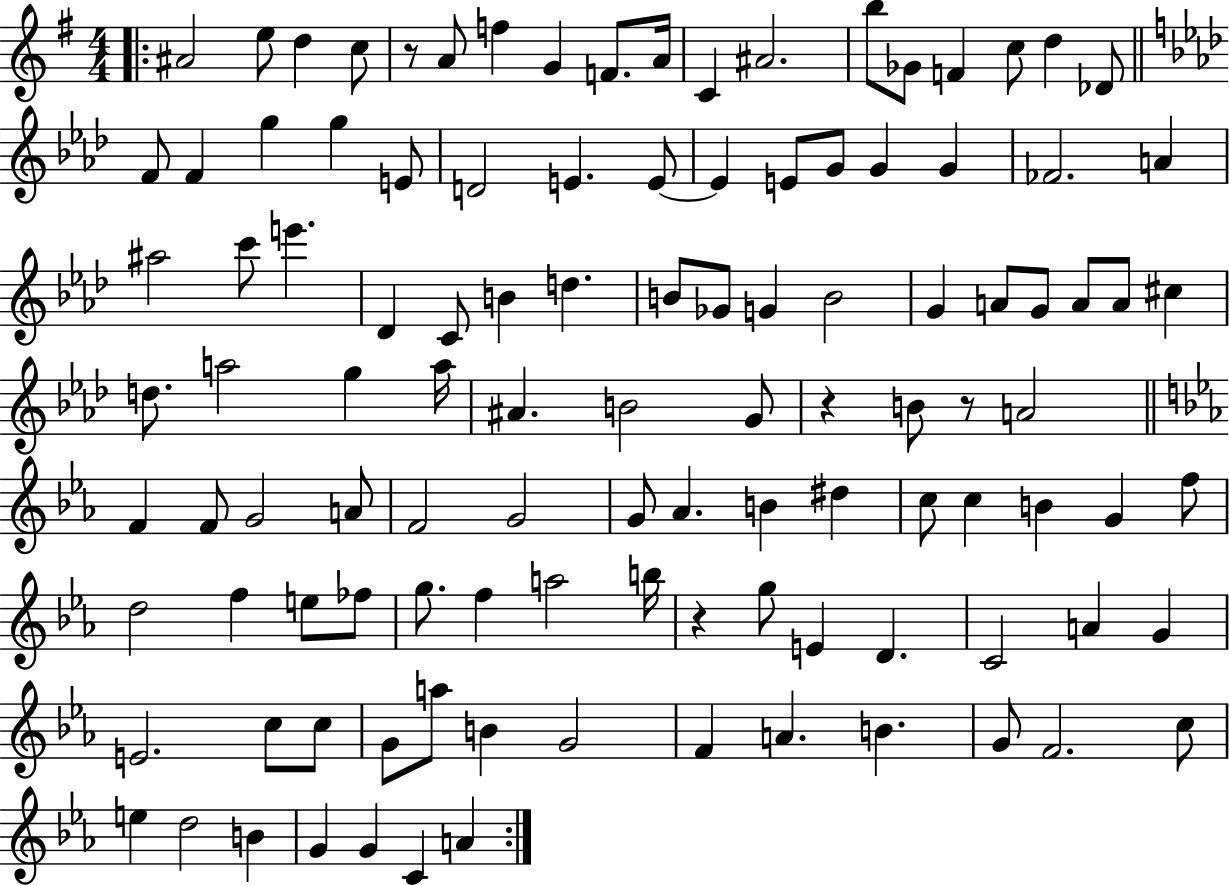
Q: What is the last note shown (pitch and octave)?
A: A4